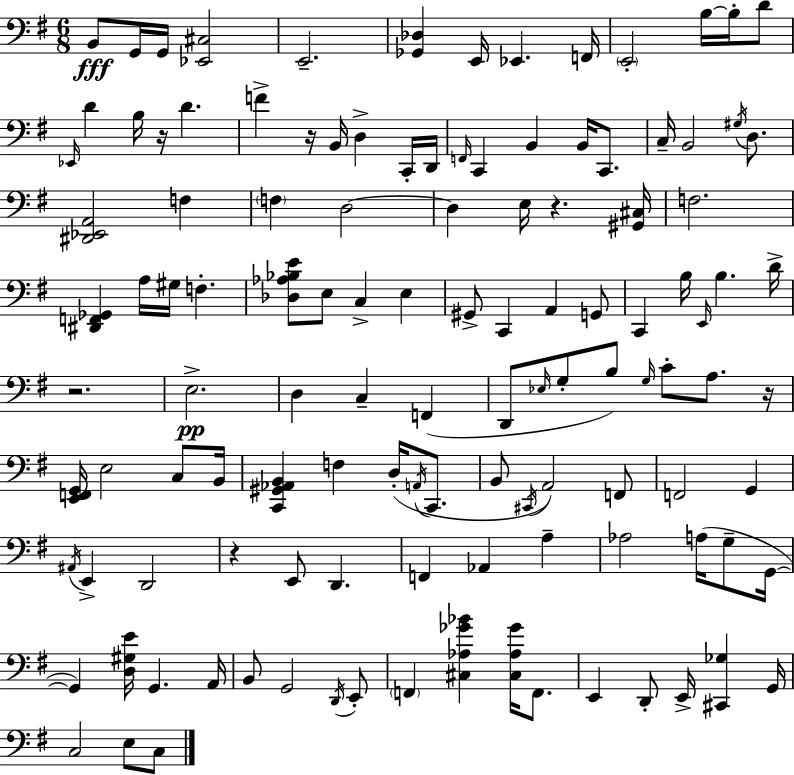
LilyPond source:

{
  \clef bass
  \numericTimeSignature
  \time 6/8
  \key e \minor
  b,8\fff g,16 g,16 <ees, cis>2 | e,2.-- | <ges, des>4 e,16 ees,4. f,16 | \parenthesize e,2-. b16~ b16-. d'8 | \break \grace { ees,16 } d'4 b16 r16 d'4. | f'4-> r16 b,16 d4-> c,16-. d,16 | \grace { f,16 } c,4 b,4 b,16 c,8. | c16-- b,2 \acciaccatura { gis16 } d8. | \break <dis, ees, a,>2 f4 | \parenthesize f4 d2~ | d4 e16 r4. <gis, cis>16 | f2. | \break <dis, f, ges,>4 a16 gis16 f4.-. | <des aes bes e'>8 e8 c4-> e4 | gis,8-> c,4 a,4 g,8 | c,4 b16 \grace { e,16 } b4. d'16-> | \break r2. | e2.->\pp | d4 c4-- f,4( | d,8 \grace { ees16 } g8-. b8) \grace { g16 } c'8-. a8. r16 | \break <e, f, g,>16 e2 c8 b,16 | <c, gis, aes, b,>4 f4 d16-.( \acciaccatura { a,16 } c,8. | b,8 \acciaccatura { cis,16 }) a,2 f,8 | f,2 g,4 | \break \acciaccatura { ais,16 } e,4-> d,2 | r4 e,8 d,4. | f,4 aes,4 a4-- | aes2 a16( g8-- g,16~ | \break g,4) <d gis e'>16 g,4. a,16 | b,8 g,2 \acciaccatura { d,16 } e,8-. | \parenthesize f,4 <cis aes ges' bes'>4 <cis aes ges'>16 f,8. | e,4 d,8-. e,16-> <cis, ges>4 g,16 | \break c2 e8 c8 | \bar "|."
}